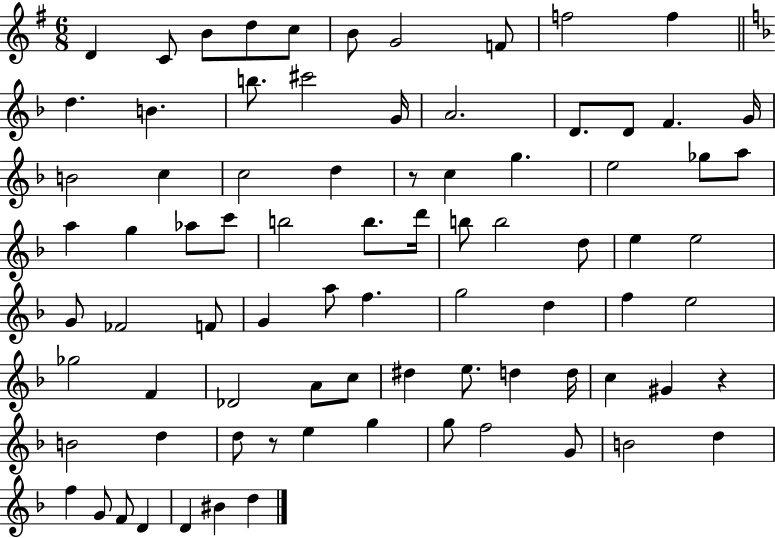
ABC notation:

X:1
T:
M:6/8
L:1/8
K:G
D2 C B d c | B G4 =F | =f4 =f2 ||
K:F
d3 =B3 | =b3/2 ^c'4 G/2 | A6 | D3/2 D F3 G/2 |
=B4 c2 | c4 d2 | z c2 g3 | e4 _g a |
a2 g2 _a c' | =b4 =b3/2 d'/2 | =b =b4 d | e2 e4 |
G _F4 =F | G2 a f3 | g4 d2 | f2 e4 |
_g4 F2 | _D4 A c | ^d2 e3/2 =d2 =d/2 | c2 ^G2 z2 |
=B4 d2 | d z e2 g2 | g f4 G | =B4 d2 |
f2 G F D2 | D2 ^B2 d2 |]